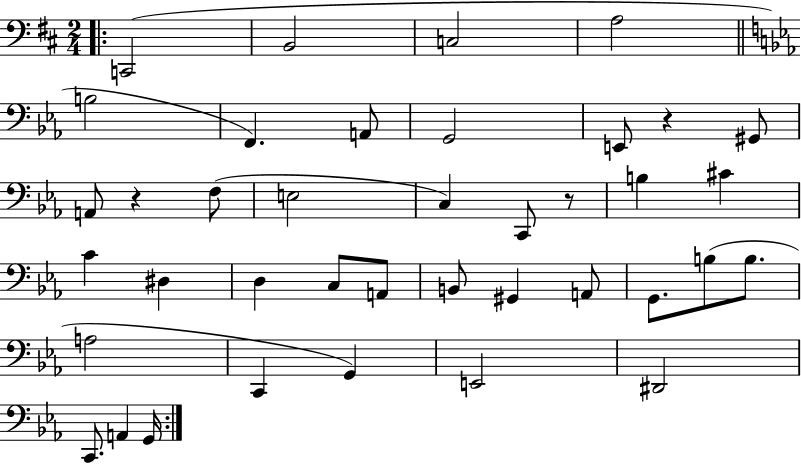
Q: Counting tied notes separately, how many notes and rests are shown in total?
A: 39